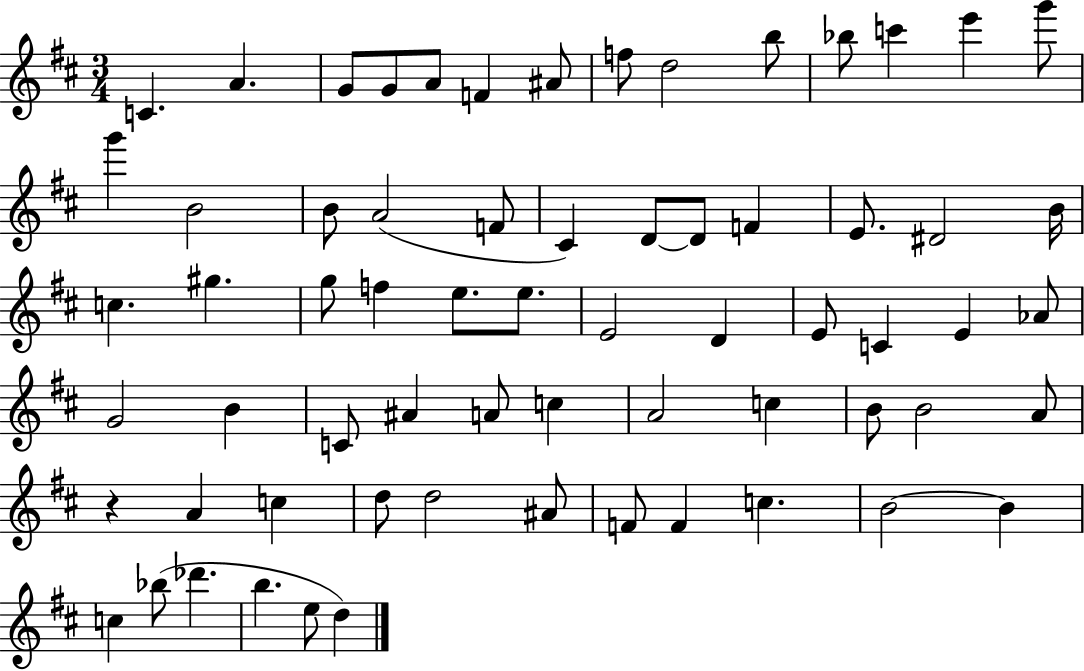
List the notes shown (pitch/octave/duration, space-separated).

C4/q. A4/q. G4/e G4/e A4/e F4/q A#4/e F5/e D5/h B5/e Bb5/e C6/q E6/q G6/e G6/q B4/h B4/e A4/h F4/e C#4/q D4/e D4/e F4/q E4/e. D#4/h B4/s C5/q. G#5/q. G5/e F5/q E5/e. E5/e. E4/h D4/q E4/e C4/q E4/q Ab4/e G4/h B4/q C4/e A#4/q A4/e C5/q A4/h C5/q B4/e B4/h A4/e R/q A4/q C5/q D5/e D5/h A#4/e F4/e F4/q C5/q. B4/h B4/q C5/q Bb5/e Db6/q. B5/q. E5/e D5/q